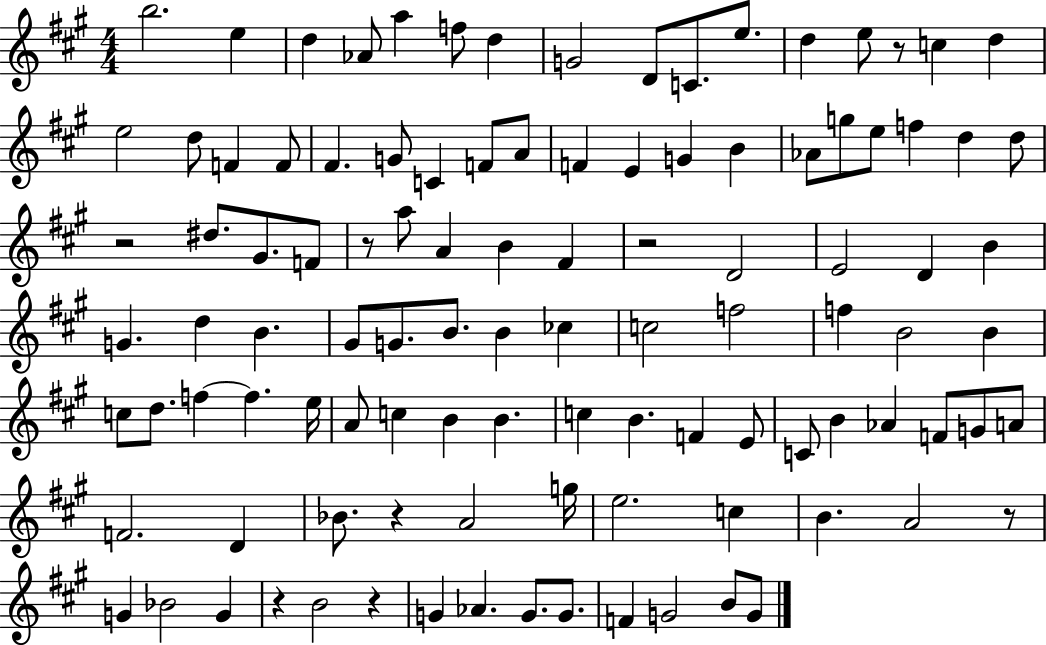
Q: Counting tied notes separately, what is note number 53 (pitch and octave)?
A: Cb5